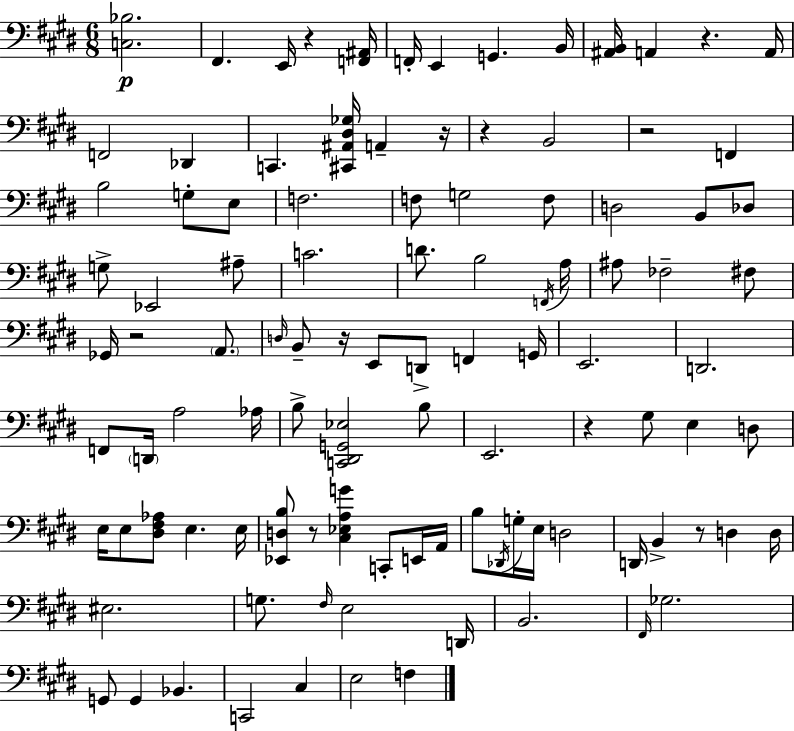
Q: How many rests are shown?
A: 10